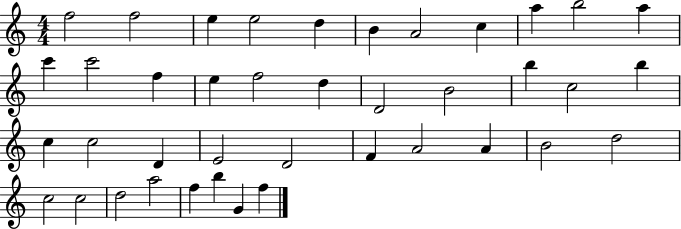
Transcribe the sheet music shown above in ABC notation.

X:1
T:
M:4/4
L:1/8
K:C
f4 f4 | e2 e4 d2 | B2 A4 c2 | a2 b4 a2 |
c'2 c'4 f2 | e2 f4 d2 | D4 B4 | b2 c4 b2 |
c2 c4 D2 | E4 D4 | F2 A4 A2 | B4 d4 |
c4 c4 | d4 a4 | f2 b2 G2 f2 |]